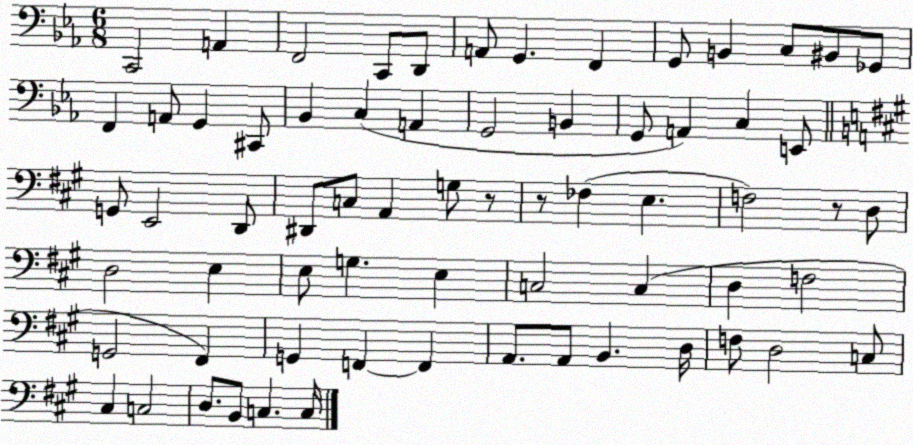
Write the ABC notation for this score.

X:1
T:
M:6/8
L:1/8
K:Eb clef=bass
C,,4 =A,,2 | F,,4 C,, D,, | =A,, G,,3 F,,2 | G,, =B,,2 C, ^B,, _G,, |
F,,2 =A,, G,,2 ^C,, | B,,2 (C,2 =A,,2 | G,,4 =B,,2 | G,, =A,,2) C,2 =E,, ||
K:A clef=bass
=G,, E,,4 D,, | ^D,, =C, A,,2 =G, z | z (_F,2 E,3 | =F,4) z D, |
D,4 E,2 | E, =G,3 E,2 | =C,4 (=C,2 | D,2 =F,4 |
=G,,4 F,,2) | =G,,2 =F,,2- =F,,2 | A,,3/2 A,, B,,3 D,/2 | =F, D,4 =C, |
C,2 =C,4 | D,3/2 B,, =C,3 =C,/2 |]